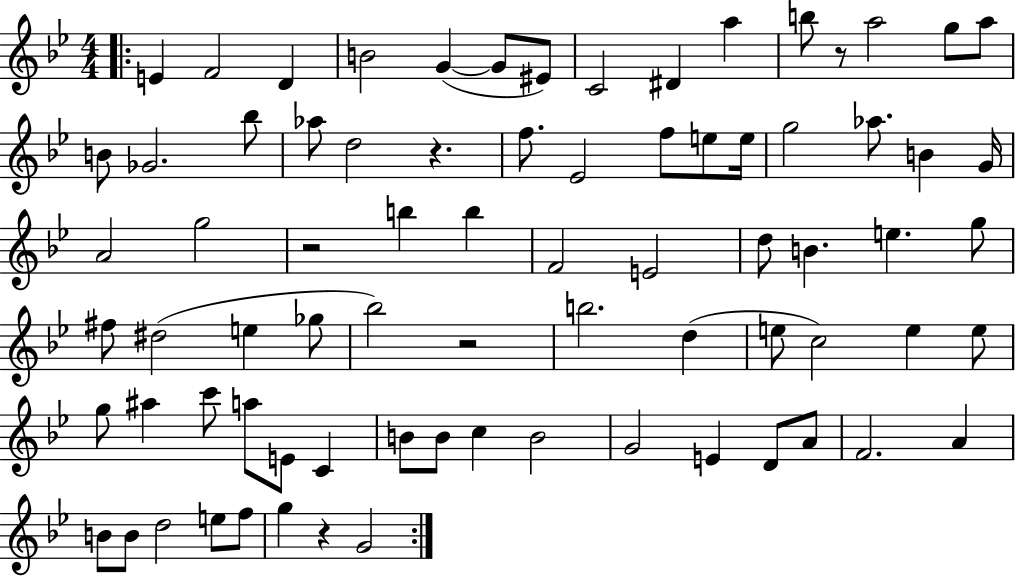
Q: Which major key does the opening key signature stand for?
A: Bb major